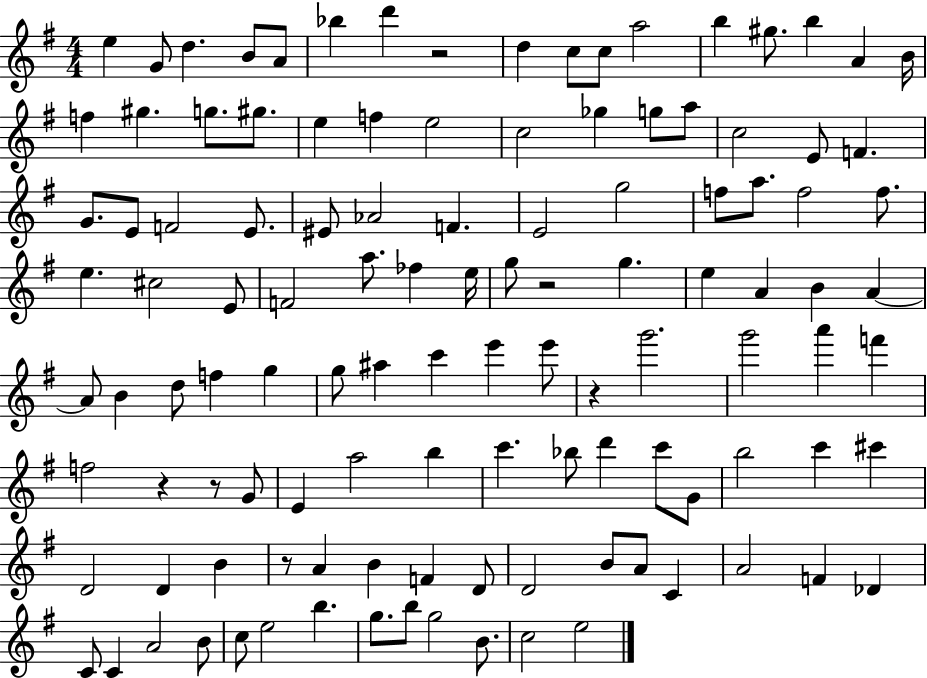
X:1
T:
M:4/4
L:1/8
K:G
e2 G d3 B A | _b2 d'2 z4 | d2 c c a4 | b2 ^g3/2 b2 A2 B/2 |
=f2 ^g3 =g3/2 ^g3/2 | e2 =f2 e4 | c4 _g2 =g a | c4 E =F3 |
G3/2 E =F4 E3/2 | ^E _A4 =F3 | E4 g4 | =f a3/2 =f4 =f3/2 |
e3 ^c4 E | =F4 a3/2 _f2 e/2 | g z4 g3 | e2 A2 B2 A2- |
A B2 d =f2 g2 | g ^a2 c'2 e'2 e' | z2 g'6 | g'4 a'2 =f'2 |
=f4 z2 z G | E2 a4 b2 | c'3 _b d'2 c' G | b4 c'2 ^c'2 |
D4 D2 B2 | z A2 B2 =F2 D | D4 B A C2 | A4 =F2 _D2 |
C C2 A4 B | c e4 b3 | g3/2 b g4 B3/2 | c4 e4 |]